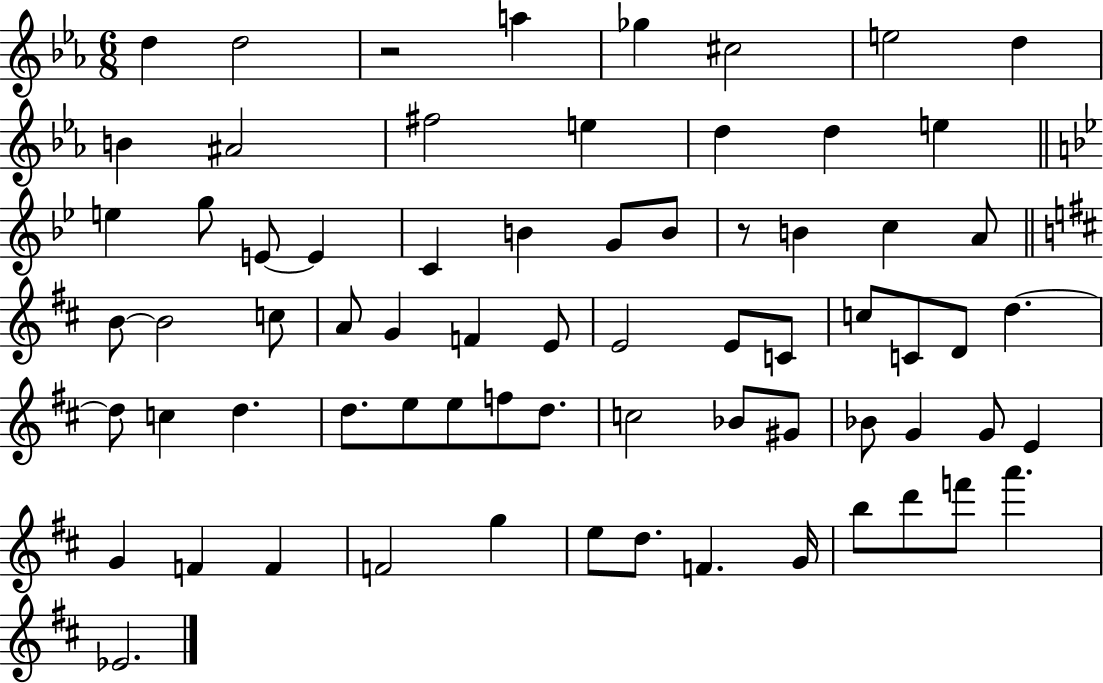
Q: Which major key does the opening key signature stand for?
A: Eb major